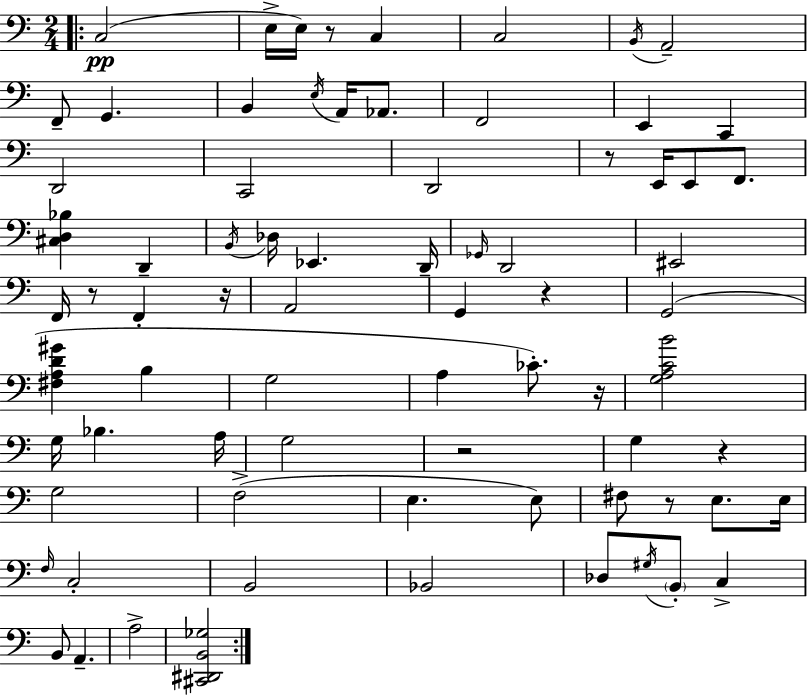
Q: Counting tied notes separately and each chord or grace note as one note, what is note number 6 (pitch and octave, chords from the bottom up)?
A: B2